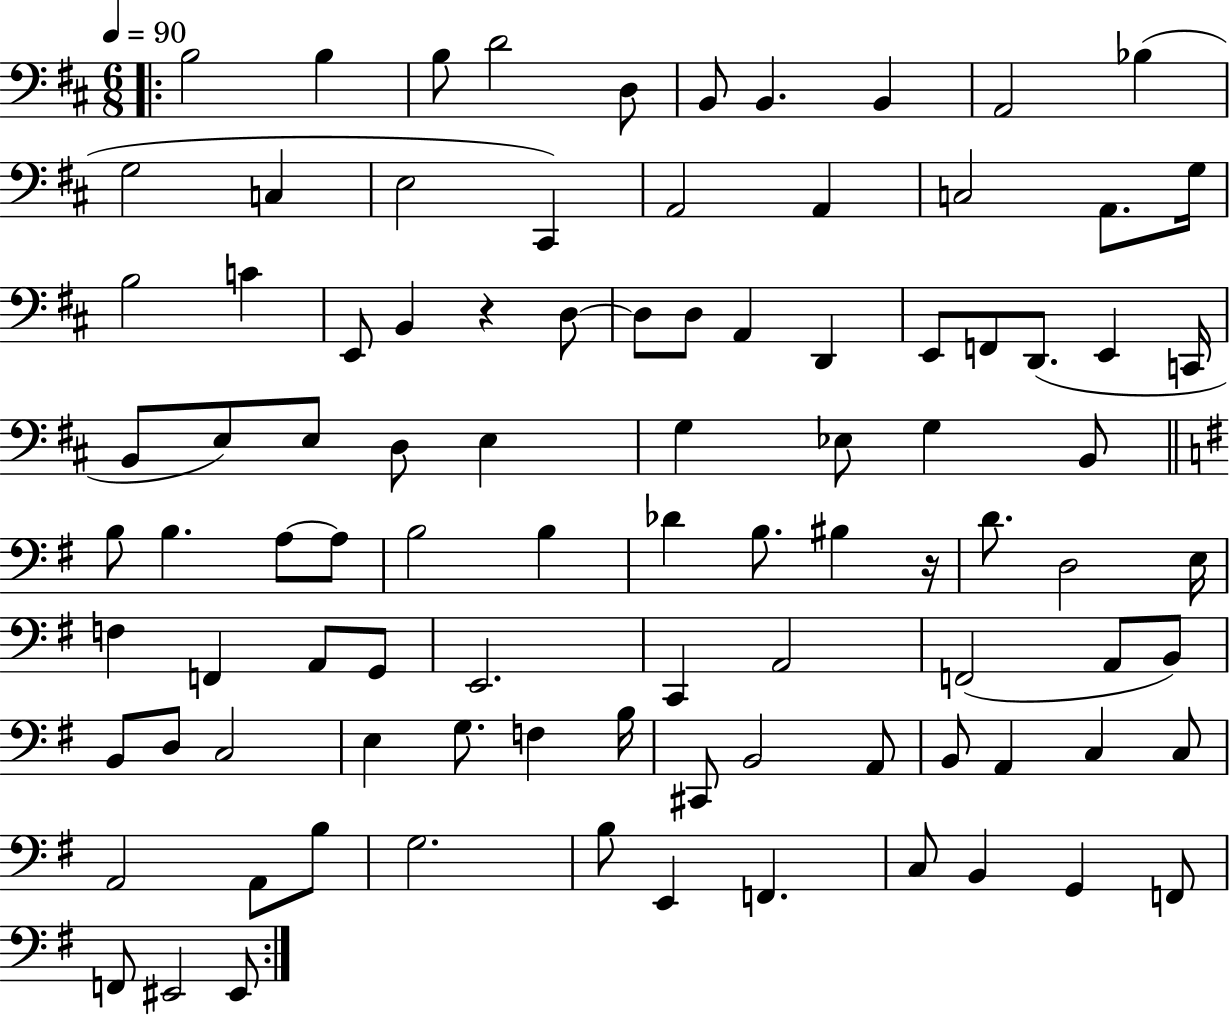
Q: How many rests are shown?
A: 2